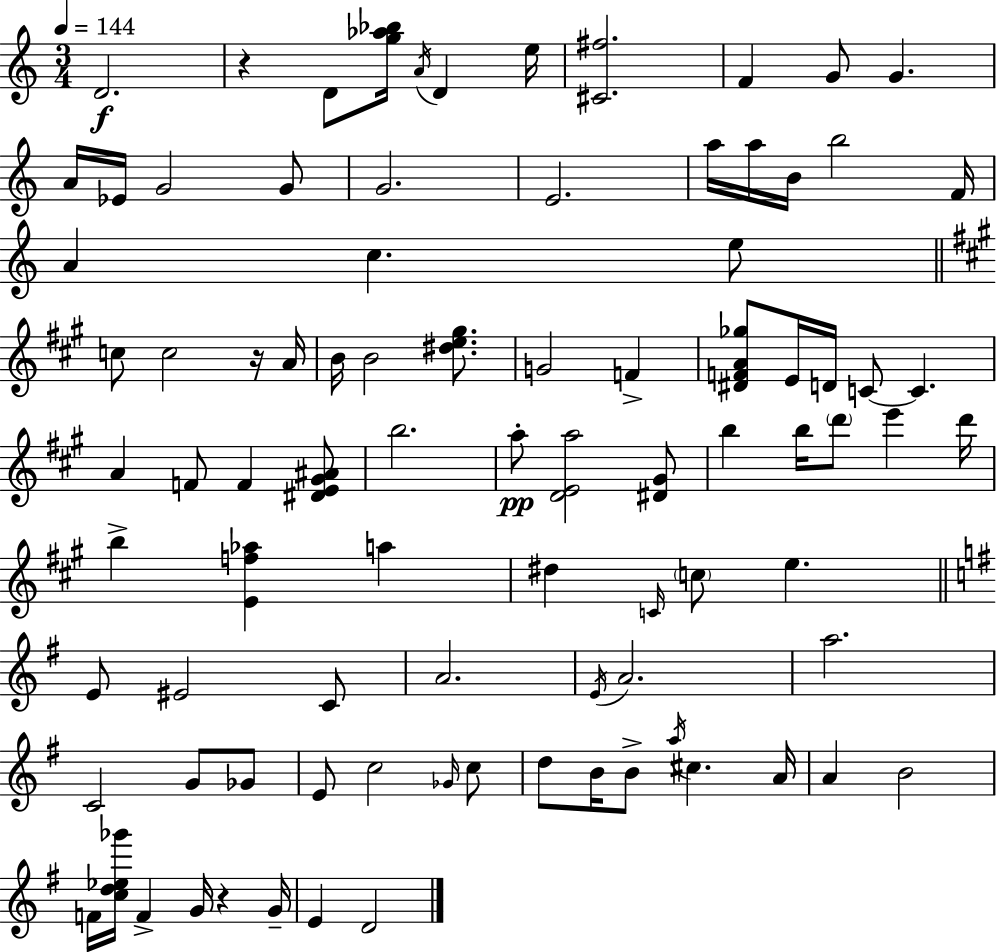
{
  \clef treble
  \numericTimeSignature
  \time 3/4
  \key a \minor
  \tempo 4 = 144
  d'2.\f | r4 d'8 <g'' aes'' bes''>16 \acciaccatura { a'16 } d'4 e''16 | <cis' fis''>2. | f'4 g'8 g'4. | \break a'16 ees'16 g'2 g'8 | g'2. | e'2. | a''16 a''16 b'16 b''2 f'16 | \break a'4 c''4. e''8 | \bar "||" \break \key a \major c''8 c''2 r16 a'16 | b'16 b'2 <dis'' e'' gis''>8. | g'2 f'4-> | <dis' f' a' ges''>8 e'16 d'16 c'8~ c'4. | \break a'4 f'8 f'4 <dis' e' gis' ais'>8 | b''2. | a''8-.\pp <d' e' a''>2 <dis' gis'>8 | b''4 b''16 \parenthesize d'''8 e'''4 d'''16 | \break b''4-> <e' f'' aes''>4 a''4 | dis''4 \grace { c'16 } \parenthesize c''8 e''4. | \bar "||" \break \key e \minor e'8 eis'2 c'8 | a'2. | \acciaccatura { e'16 } a'2. | a''2. | \break c'2 g'8 ges'8 | e'8 c''2 \grace { ges'16 } c''8 | d''8 b'16 b'8-> \acciaccatura { a''16 } cis''4. a'16 | a'4 b'2 | \break f'16 <c'' d'' ees'' ges'''>16 f'4-> g'16 r4 g'16-- | e'4 d'2 | \bar "|."
}